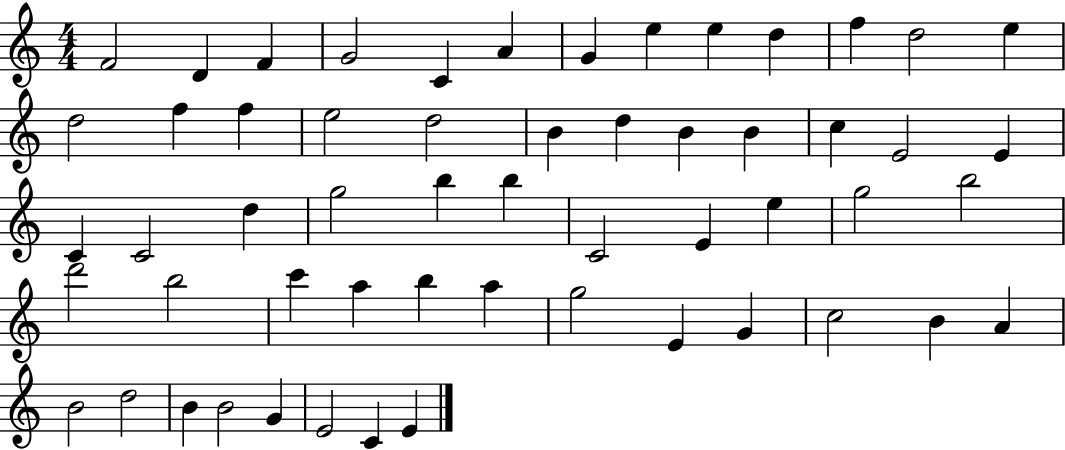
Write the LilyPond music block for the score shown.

{
  \clef treble
  \numericTimeSignature
  \time 4/4
  \key c \major
  f'2 d'4 f'4 | g'2 c'4 a'4 | g'4 e''4 e''4 d''4 | f''4 d''2 e''4 | \break d''2 f''4 f''4 | e''2 d''2 | b'4 d''4 b'4 b'4 | c''4 e'2 e'4 | \break c'4 c'2 d''4 | g''2 b''4 b''4 | c'2 e'4 e''4 | g''2 b''2 | \break d'''2 b''2 | c'''4 a''4 b''4 a''4 | g''2 e'4 g'4 | c''2 b'4 a'4 | \break b'2 d''2 | b'4 b'2 g'4 | e'2 c'4 e'4 | \bar "|."
}